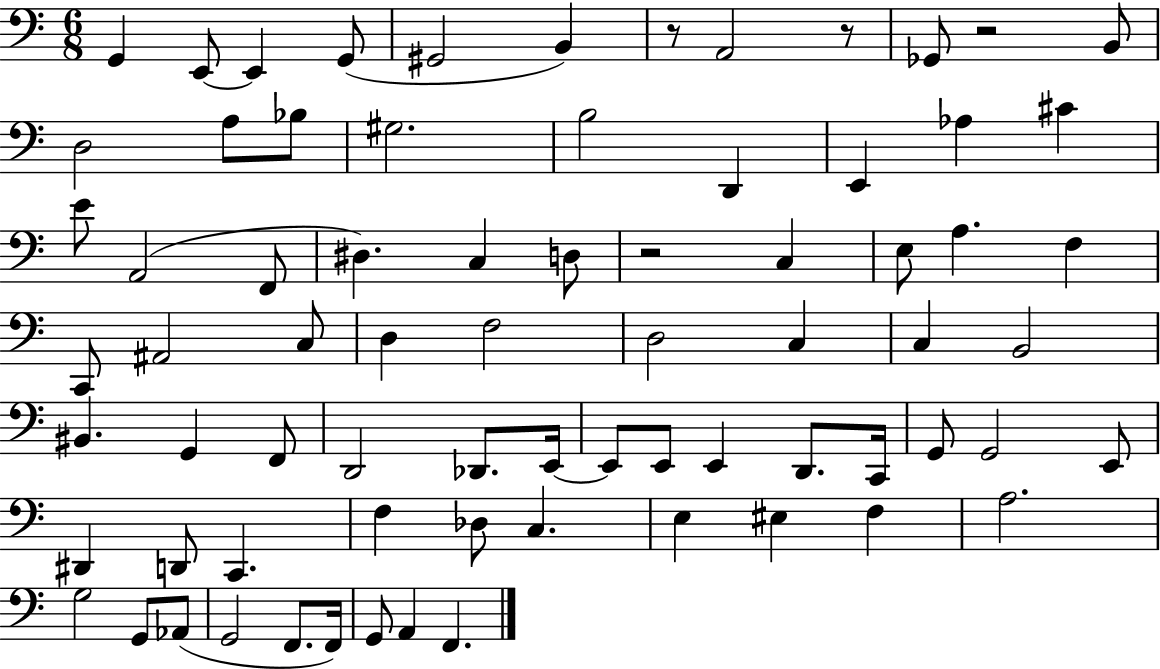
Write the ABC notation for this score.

X:1
T:
M:6/8
L:1/8
K:C clef=bass
G,,2 E,,- E,,2 (G,, | ^G,,4 B,,2) | z A,,4 z | _G,, z4 B,, |
D,4 A, _B, | ^G,6 | B,4 D,,2 | E,,2 _A,2 ^C2 |
E (A,,4 F,, | ^D,3) C,2 =D, | z4 C,2 | E, A,3 F,2 |
C,, ^A,,4 C, | D,2 F,4 | D,4 C,2 | C,2 B,,4 |
^B,,3 G,,2 F,, | D,,4 _D,,3/2 E,,/2- | E,, E,, E,,2 D,,3/2 C,,/2 | G,, G,,4 E,, |
^D,,2 =D,, C,,3 | F,2 _D, C,3 | E,2 ^E,2 F,2 | A,6 |
G,4 G,, (_A,, | G,,4 F,,3/2 F,,/2) | G,, A,,2 F,,3 |]